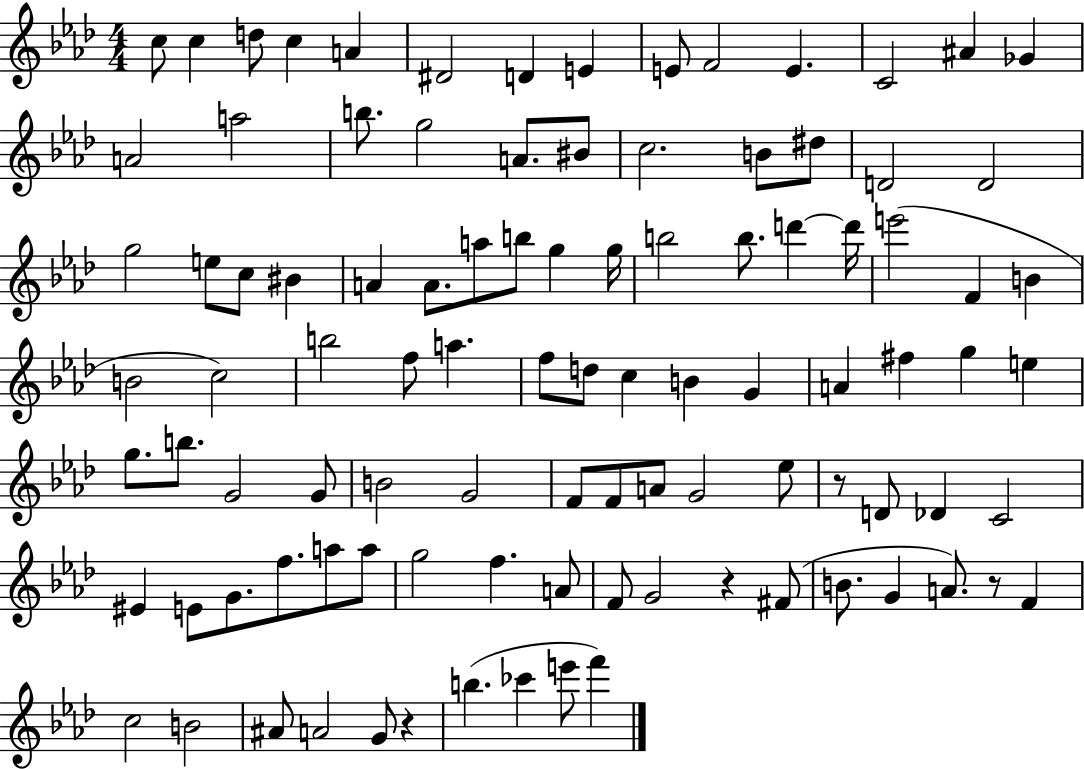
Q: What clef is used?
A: treble